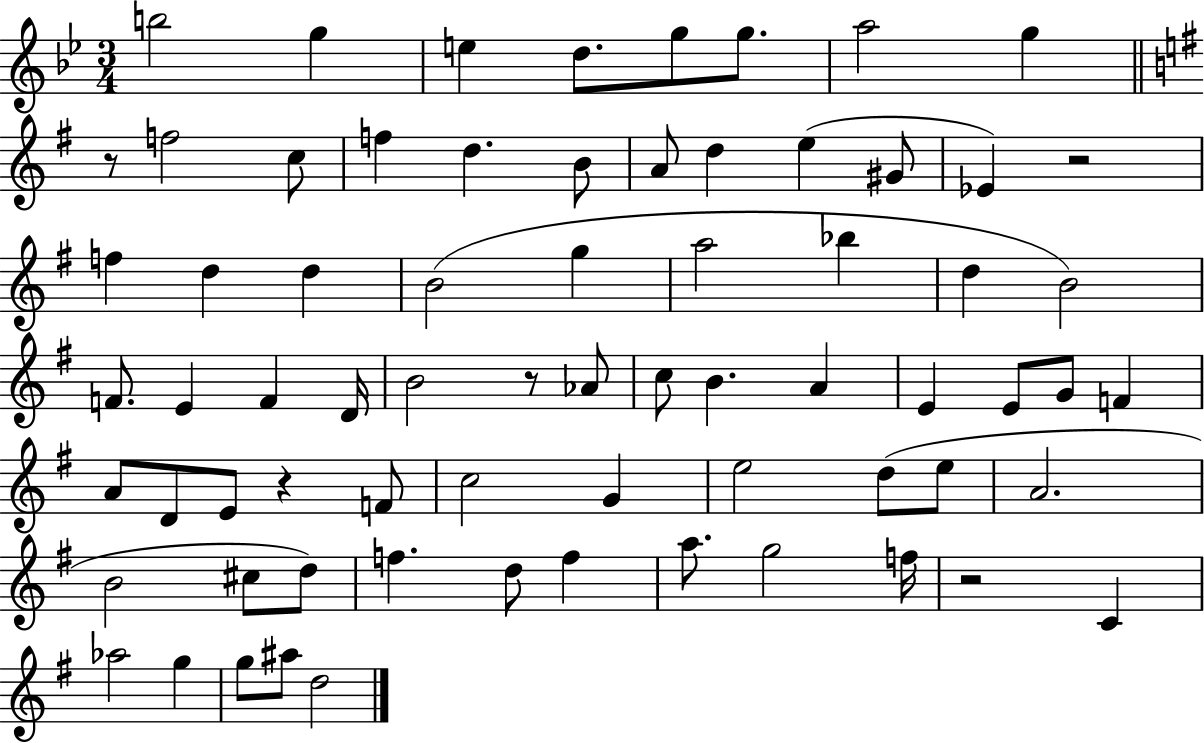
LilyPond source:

{
  \clef treble
  \numericTimeSignature
  \time 3/4
  \key bes \major
  b''2 g''4 | e''4 d''8. g''8 g''8. | a''2 g''4 | \bar "||" \break \key e \minor r8 f''2 c''8 | f''4 d''4. b'8 | a'8 d''4 e''4( gis'8 | ees'4) r2 | \break f''4 d''4 d''4 | b'2( g''4 | a''2 bes''4 | d''4 b'2) | \break f'8. e'4 f'4 d'16 | b'2 r8 aes'8 | c''8 b'4. a'4 | e'4 e'8 g'8 f'4 | \break a'8 d'8 e'8 r4 f'8 | c''2 g'4 | e''2 d''8( e''8 | a'2. | \break b'2 cis''8 d''8) | f''4. d''8 f''4 | a''8. g''2 f''16 | r2 c'4 | \break aes''2 g''4 | g''8 ais''8 d''2 | \bar "|."
}